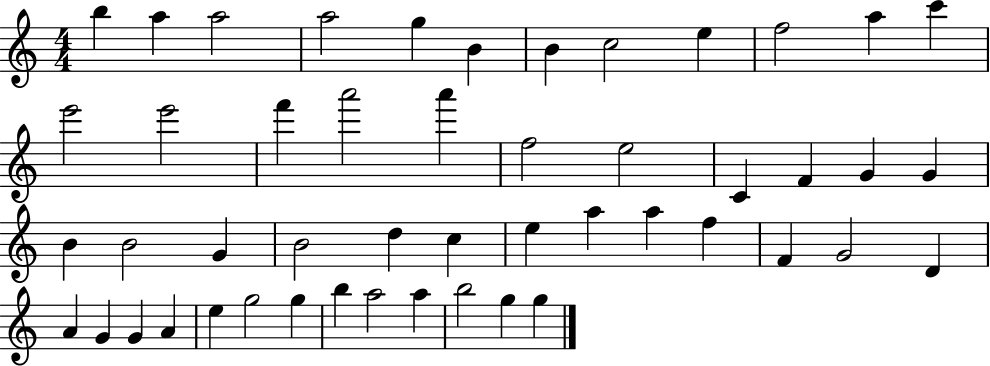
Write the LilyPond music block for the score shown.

{
  \clef treble
  \numericTimeSignature
  \time 4/4
  \key c \major
  b''4 a''4 a''2 | a''2 g''4 b'4 | b'4 c''2 e''4 | f''2 a''4 c'''4 | \break e'''2 e'''2 | f'''4 a'''2 a'''4 | f''2 e''2 | c'4 f'4 g'4 g'4 | \break b'4 b'2 g'4 | b'2 d''4 c''4 | e''4 a''4 a''4 f''4 | f'4 g'2 d'4 | \break a'4 g'4 g'4 a'4 | e''4 g''2 g''4 | b''4 a''2 a''4 | b''2 g''4 g''4 | \break \bar "|."
}